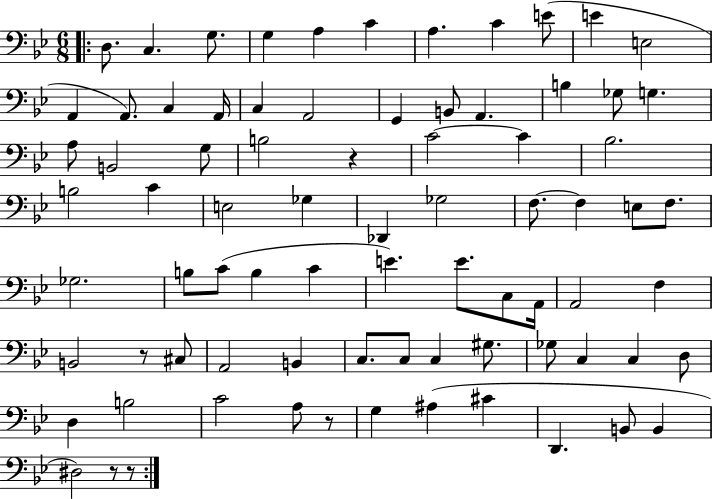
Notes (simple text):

D3/e. C3/q. G3/e. G3/q A3/q C4/q A3/q. C4/q E4/e E4/q E3/h A2/q A2/e. C3/q A2/s C3/q A2/h G2/q B2/e A2/q. B3/q Gb3/e G3/q. A3/e B2/h G3/e B3/h R/q C4/h C4/q Bb3/h. B3/h C4/q E3/h Gb3/q Db2/q Gb3/h F3/e. F3/q E3/e F3/e. Gb3/h. B3/e C4/e B3/q C4/q E4/q. E4/e. C3/e A2/s A2/h F3/q B2/h R/e C#3/e A2/h B2/q C3/e. C3/e C3/q G#3/e. Gb3/e C3/q C3/q D3/e D3/q B3/h C4/h A3/e R/e G3/q A#3/q C#4/q D2/q. B2/e B2/q D#3/h R/e R/e